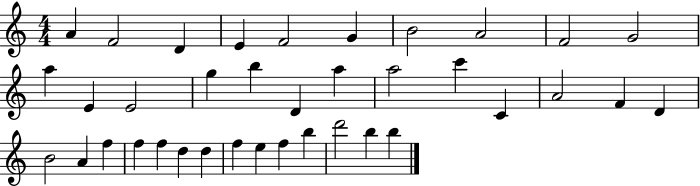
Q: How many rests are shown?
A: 0